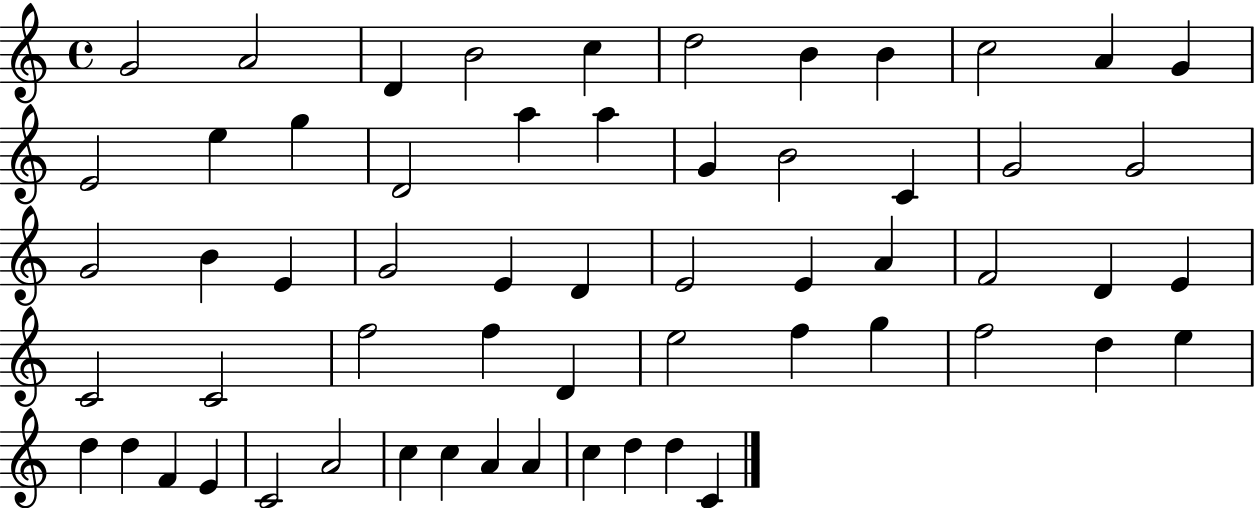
G4/h A4/h D4/q B4/h C5/q D5/h B4/q B4/q C5/h A4/q G4/q E4/h E5/q G5/q D4/h A5/q A5/q G4/q B4/h C4/q G4/h G4/h G4/h B4/q E4/q G4/h E4/q D4/q E4/h E4/q A4/q F4/h D4/q E4/q C4/h C4/h F5/h F5/q D4/q E5/h F5/q G5/q F5/h D5/q E5/q D5/q D5/q F4/q E4/q C4/h A4/h C5/q C5/q A4/q A4/q C5/q D5/q D5/q C4/q